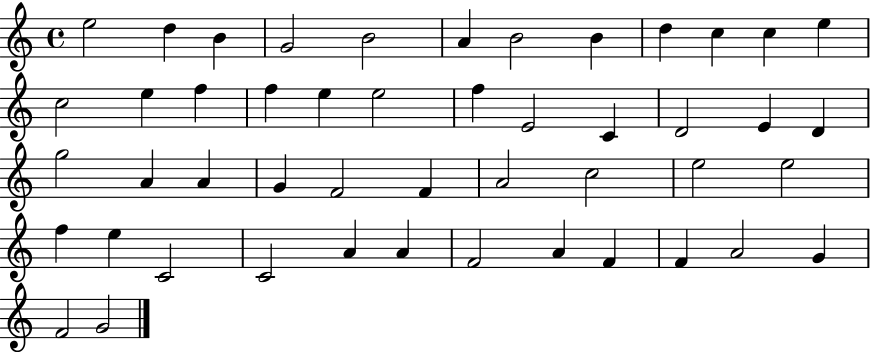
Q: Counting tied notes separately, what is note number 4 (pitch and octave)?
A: G4